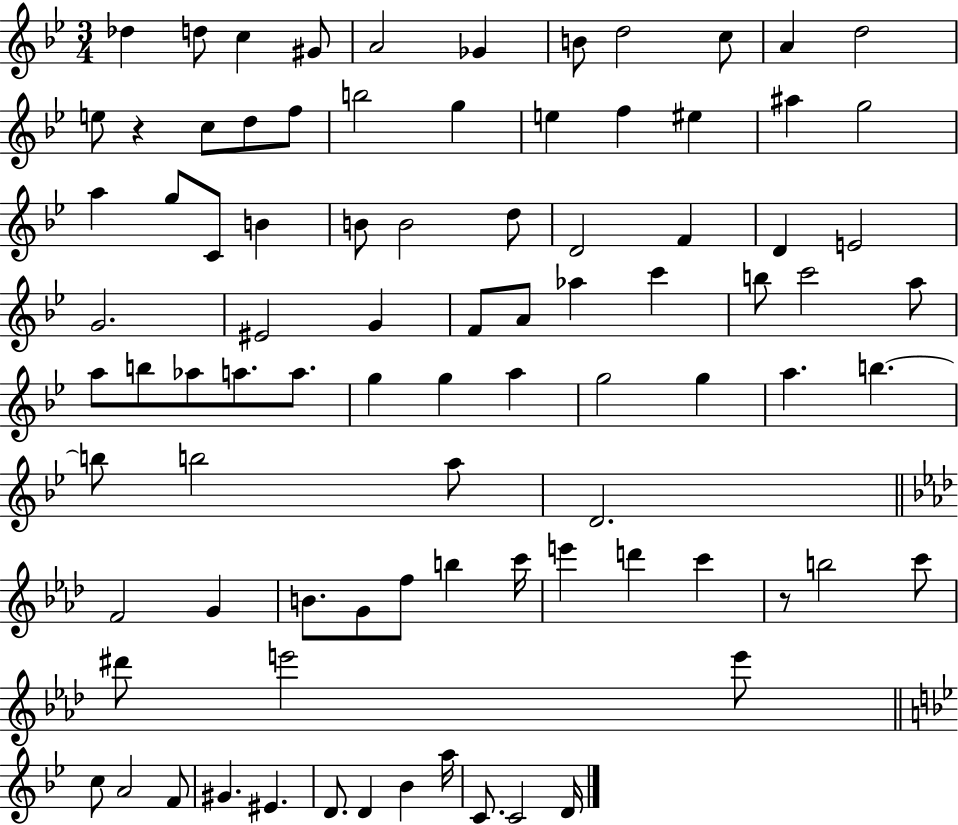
Db5/q D5/e C5/q G#4/e A4/h Gb4/q B4/e D5/h C5/e A4/q D5/h E5/e R/q C5/e D5/e F5/e B5/h G5/q E5/q F5/q E#5/q A#5/q G5/h A5/q G5/e C4/e B4/q B4/e B4/h D5/e D4/h F4/q D4/q E4/h G4/h. E#4/h G4/q F4/e A4/e Ab5/q C6/q B5/e C6/h A5/e A5/e B5/e Ab5/e A5/e. A5/e. G5/q G5/q A5/q G5/h G5/q A5/q. B5/q. B5/e B5/h A5/e D4/h. F4/h G4/q B4/e. G4/e F5/e B5/q C6/s E6/q D6/q C6/q R/e B5/h C6/e D#6/e E6/h E6/e C5/e A4/h F4/e G#4/q. E#4/q. D4/e. D4/q Bb4/q A5/s C4/e. C4/h D4/s